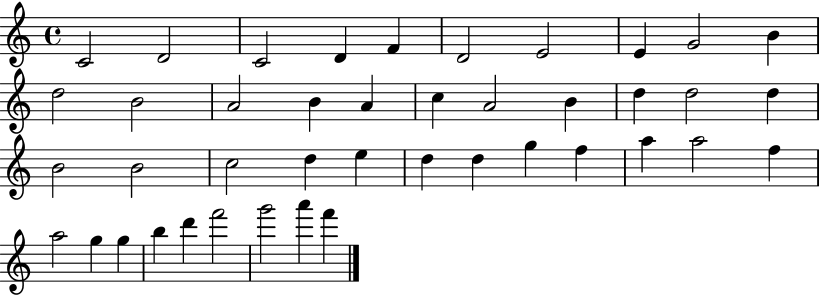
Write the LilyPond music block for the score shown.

{
  \clef treble
  \time 4/4
  \defaultTimeSignature
  \key c \major
  c'2 d'2 | c'2 d'4 f'4 | d'2 e'2 | e'4 g'2 b'4 | \break d''2 b'2 | a'2 b'4 a'4 | c''4 a'2 b'4 | d''4 d''2 d''4 | \break b'2 b'2 | c''2 d''4 e''4 | d''4 d''4 g''4 f''4 | a''4 a''2 f''4 | \break a''2 g''4 g''4 | b''4 d'''4 f'''2 | g'''2 a'''4 f'''4 | \bar "|."
}